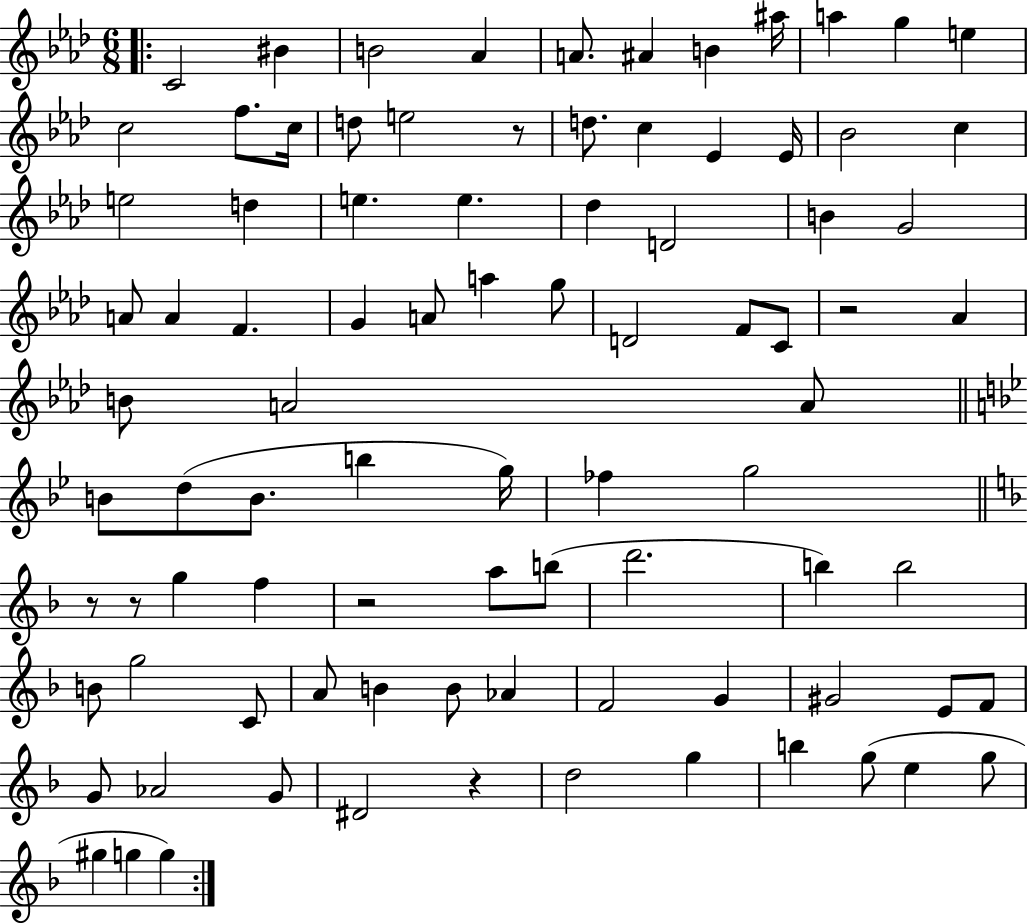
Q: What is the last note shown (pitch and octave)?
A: G5